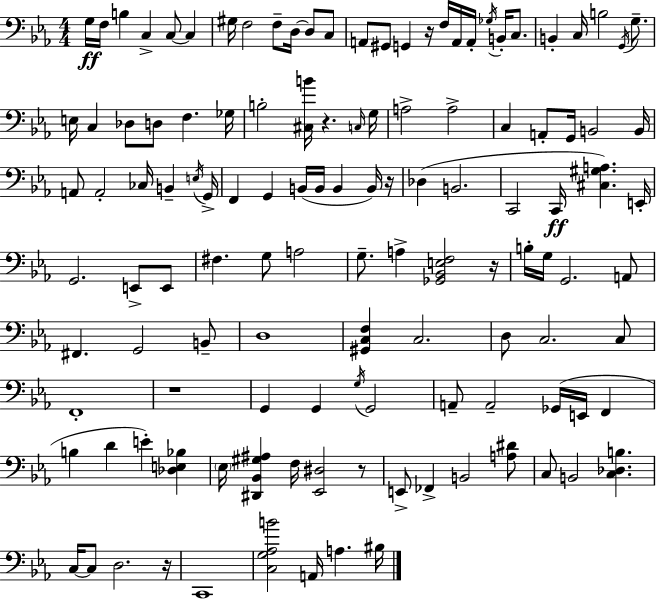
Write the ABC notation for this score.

X:1
T:
M:4/4
L:1/8
K:Eb clef=bass
!ff!G,/2 F,/2 =B,2 !accent!C,2 C,- C,2 | ^G,/2 F,4 !tenuto!F, D,/2- D, C, | =A,, ^G,, =G,,2 z/2 F,/2 =A,,/2 .=A,,/2 {/_G,/2} .=B,,/2 C,3/2 | .=B,,2 C,/2 =B,4 {/G,,/2} !tenuto!G,3/2 |
=E,/2 C,2 _D, =D, F,3 _G,/2 | .=B,4 [^C,=B]/2 z3 {=C,/2} G,/2 | !accent!=A,4 !accent!=A,4 | C,2 .=A,, G,,/2 =B,,4 =B,,/2 |
=A,, .=A,,4 _C,/2 !tenuto!=B,,2 {/=E,/2} !accent!G,,/2 | F,,2 G,,2 (=B,,/2 =B,,/2 =B,,2 =B,,/2) z/2 | (_D,2 =B,,6 | C,,4 !ff!C,,/2 [^C,^G,=A,]3) .=E,,/2 |
G,,6 !accent!=E,, =E,, | ^F,3 G, =A,4 | !tenuto!G,3/2 !accent!=A,2 [_G,,B,,=E,F,]4 z/2 | .=B,/2 G,/2 G,,6 =A,, |
^F,,3 G,,4 !tenuto!=B,, | D,8 | [^G,,C,F,]2 C,6 | D, C,6 C, |
.F,,8 | z8 | G,,2 G,,2 {/G,/2} G,,4 | !tenuto!=A,, !tenuto!=A,,4 (_G,,/2 =E,,/2 F,,2 |
=B,2 D2 .=E2) [_D,=E,_B,]2 | E,/2 [^D,,B,,^G,^A,]2 F,/2 [E,,^D,]4 z | !accent!=E,, !accent!_F,,2 =B,,4 [=A,^D] | C, =B,,4 [C,_D,=B,]3 |
C,/2- C, D,6 z/2 | C,,8 | [C,G,A,=B]4 =A,,/2 =A,3 ^B,/2 |]